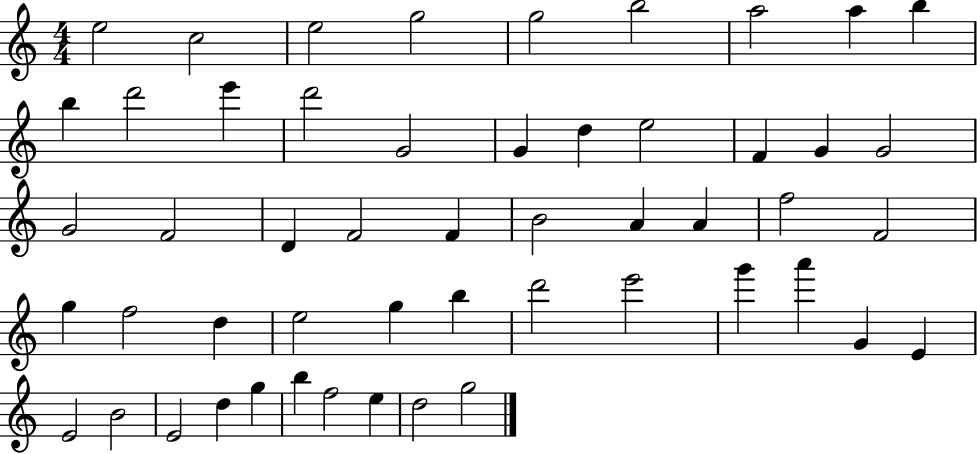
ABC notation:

X:1
T:
M:4/4
L:1/8
K:C
e4 c4 | e4 g4 | g4 b4 | a4 a2 b2 |
b2 d'4 e'2 | d'4 G4 | G2 d2 e4 | F2 G2 G4 |
G4 F4 | D2 F4 F2 | B4 A2 A2 | f4 F4 |
g2 f4 d2 | e4 g2 b2 | d'4 e'4 | g'2 a'2 G2 E2 |
E4 B4 | E4 d2 g2 | b2 f4 e2 | d4 g4 |]